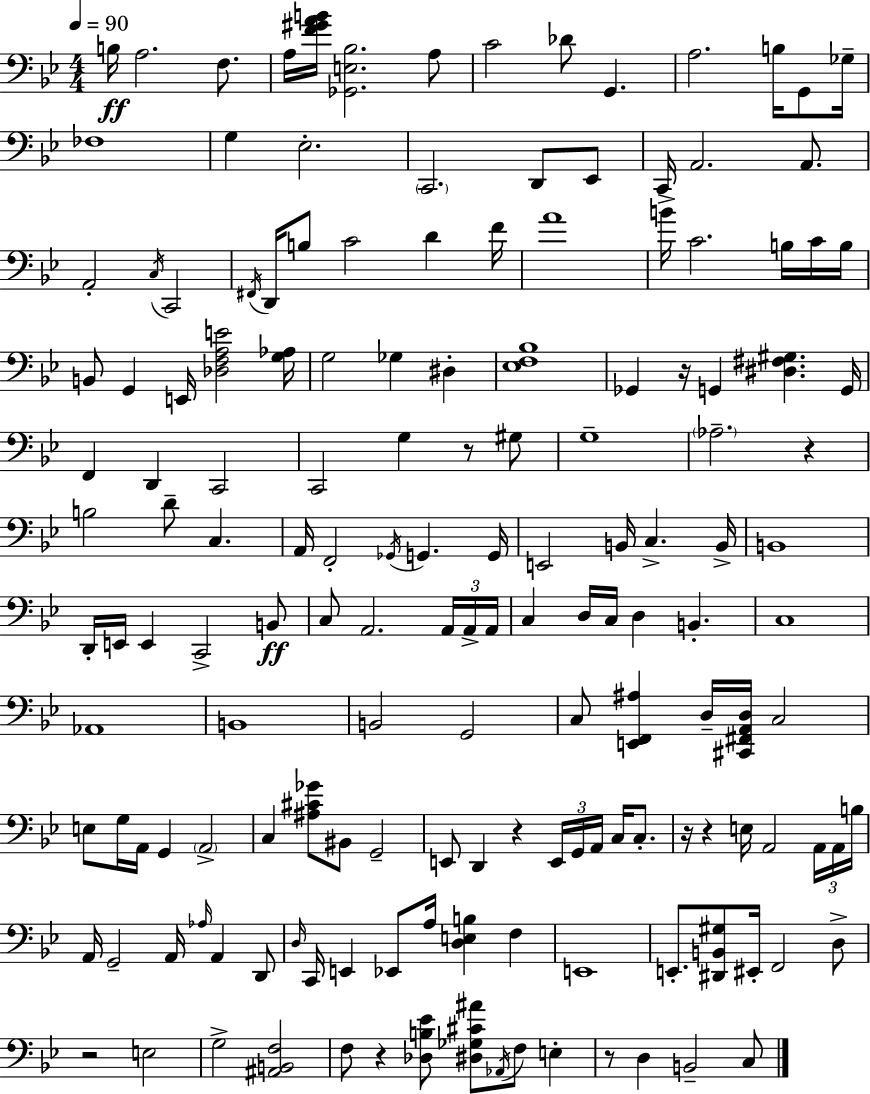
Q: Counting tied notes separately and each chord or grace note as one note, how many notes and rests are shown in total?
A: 158